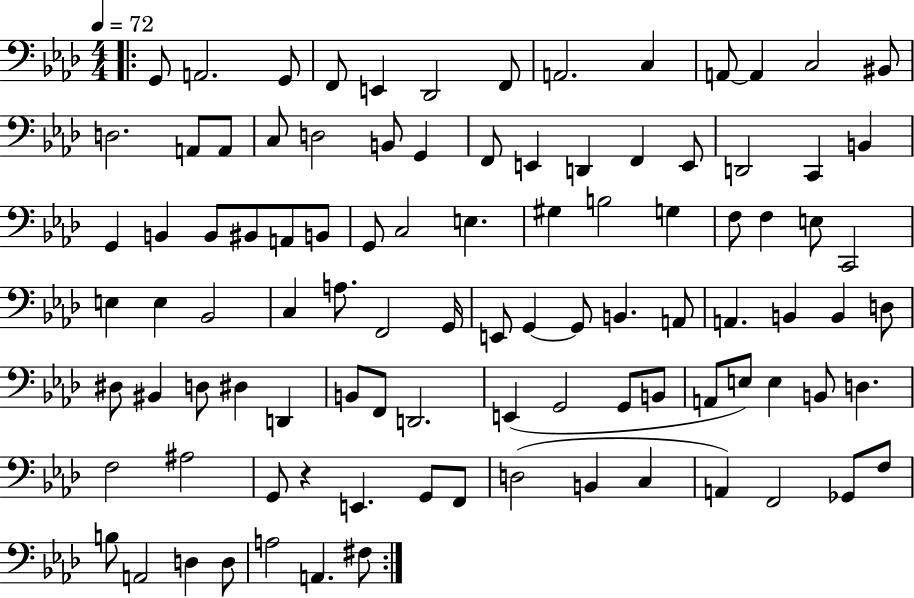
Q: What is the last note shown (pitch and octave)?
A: F#3